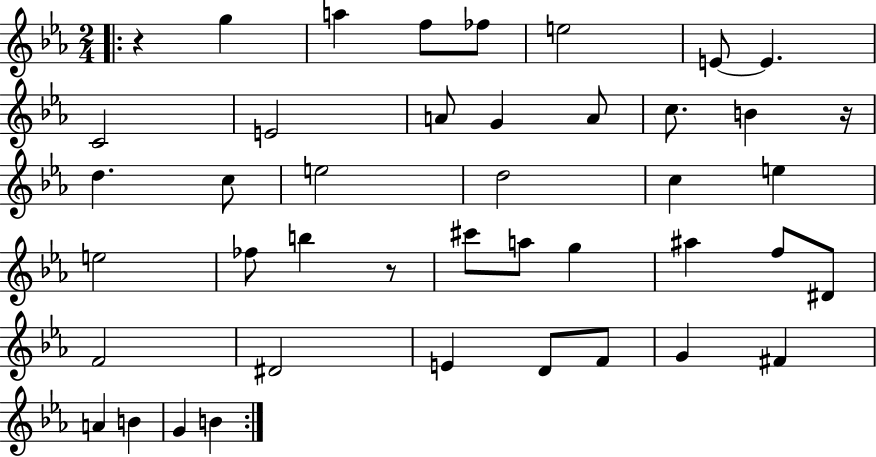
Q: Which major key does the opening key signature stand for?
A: Eb major